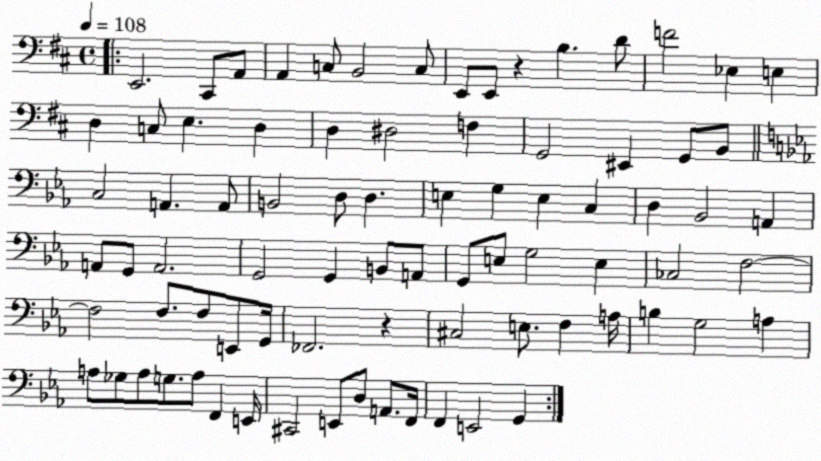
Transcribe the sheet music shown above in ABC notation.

X:1
T:
M:C
L:1/8
Q:1/4=108
K:D clef=bass
|: E,,6 C,, A,, | A,,2 =C, B,,4 =C, | E,, E,, z2 B,3 D | =F4 _E,2 =E,2 |
D,2 =C, E,3 D,2 | D,2 ^D,4 =F,2 | G,,4 ^E,,2 G,, B,, ||
K:Eb clef=bass
C,4 =A,,3 =A,, | =B,,4 D, D,3 | =E,2 G,2 =E,2 C,2 | D,2 B,,4 =A,,2 |
=A,, G,, =A,,6 | G,,4 G,,2 =B,, =A,, | G,, =E, G,4 =E,2 | _C,4 F,4- |
F,4 F,3/2 F, =E,, G,,/2 | _F,,6 z2 | ^C,4 =E,3/2 F,2 =A,/2 | =B,2 G,4 =A,2 |
=A, _G, =A, =G,3/2 =A, F,,2 =E,,/2 | ^C,,4 =E,, D, =A,,3/2 F,,/2 | F,,2 =E,,4 G,,2 :|